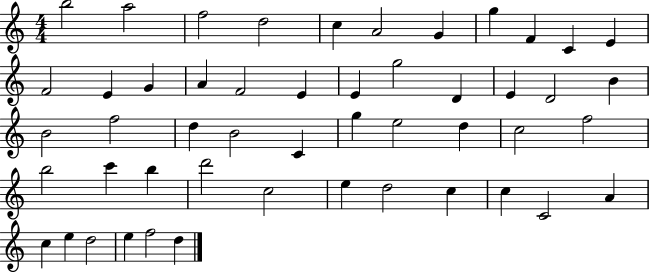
B5/h A5/h F5/h D5/h C5/q A4/h G4/q G5/q F4/q C4/q E4/q F4/h E4/q G4/q A4/q F4/h E4/q E4/q G5/h D4/q E4/q D4/h B4/q B4/h F5/h D5/q B4/h C4/q G5/q E5/h D5/q C5/h F5/h B5/h C6/q B5/q D6/h C5/h E5/q D5/h C5/q C5/q C4/h A4/q C5/q E5/q D5/h E5/q F5/h D5/q